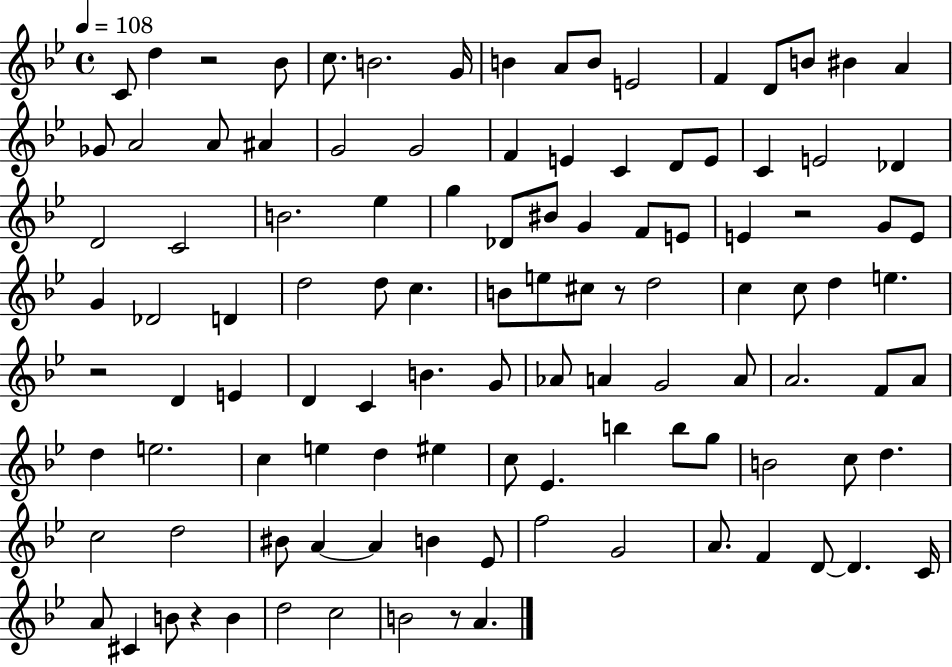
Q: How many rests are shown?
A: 6